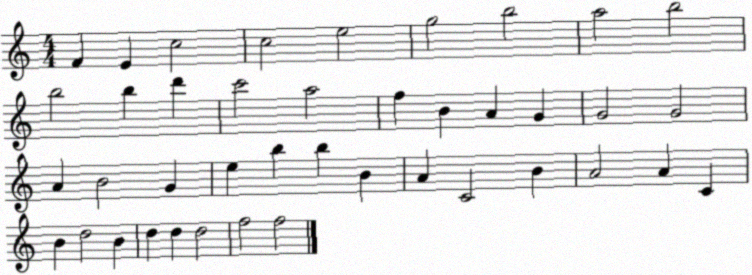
X:1
T:
M:4/4
L:1/8
K:C
F2 E2 c4 | c4 e4 | g4 b4 | a4 b4 |
b4 b2 d'2 | c'4 a4 | f2 B2 A2 G2 | G4 G4 |
A2 B4 G2 | e2 b2 b2 B2 | A2 C4 B2 | A4 A2 C2 |
B2 d4 B2 | d2 d2 d4 | f4 f4 |]